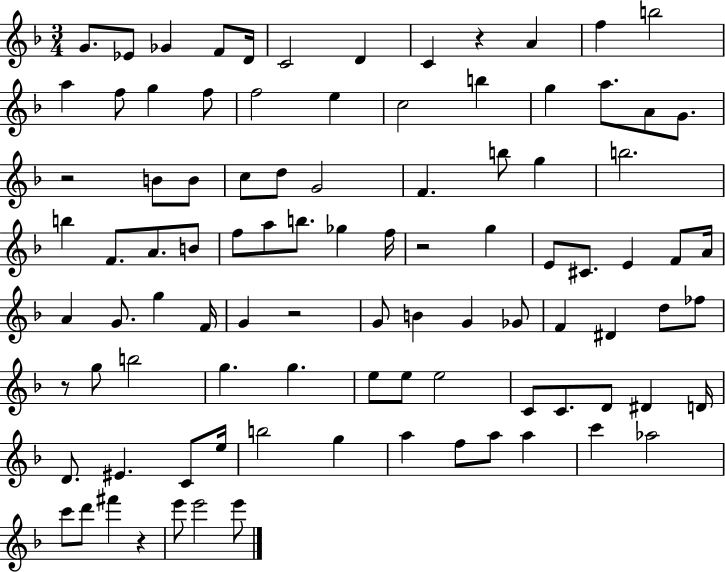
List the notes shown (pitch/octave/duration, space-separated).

G4/e. Eb4/e Gb4/q F4/e D4/s C4/h D4/q C4/q R/q A4/q F5/q B5/h A5/q F5/e G5/q F5/e F5/h E5/q C5/h B5/q G5/q A5/e. A4/e G4/e. R/h B4/e B4/e C5/e D5/e G4/h F4/q. B5/e G5/q B5/h. B5/q F4/e. A4/e. B4/e F5/e A5/e B5/e. Gb5/q F5/s R/h G5/q E4/e C#4/e. E4/q F4/e A4/s A4/q G4/e. G5/q F4/s G4/q R/h G4/e B4/q G4/q Gb4/e F4/q D#4/q D5/e Fb5/e R/e G5/e B5/h G5/q. G5/q. E5/e E5/e E5/h C4/e C4/e. D4/e D#4/q D4/s D4/e. E#4/q. C4/e E5/s B5/h G5/q A5/q F5/e A5/e A5/q C6/q Ab5/h C6/e D6/e F#6/q R/q E6/e E6/h E6/e